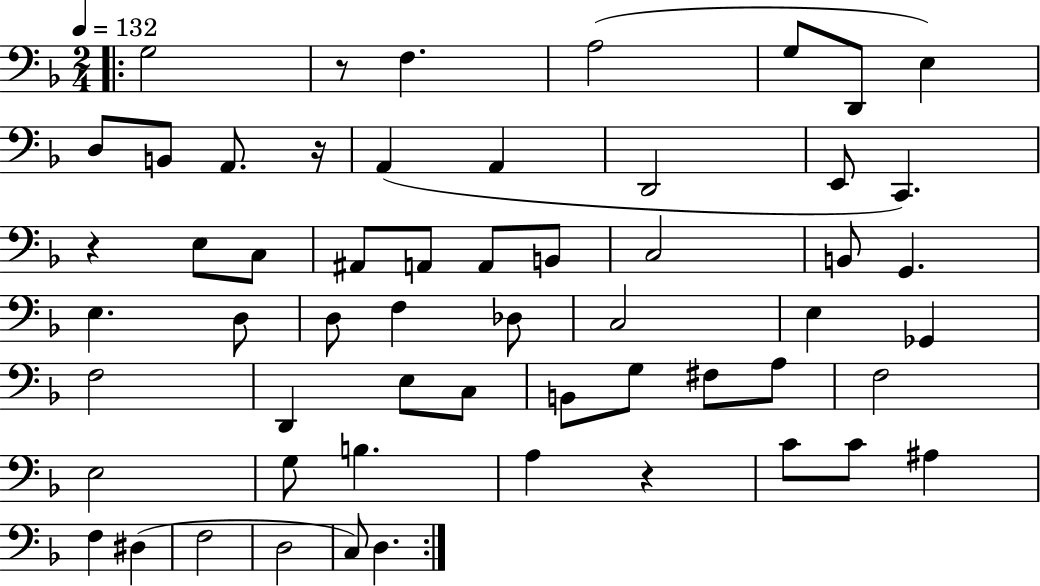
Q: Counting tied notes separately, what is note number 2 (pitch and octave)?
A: F3